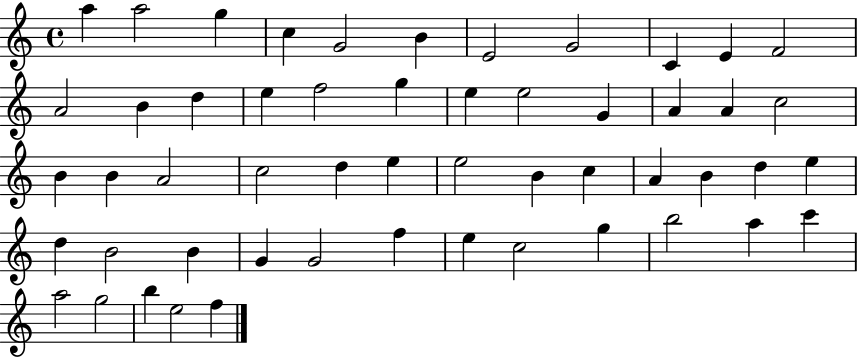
A5/q A5/h G5/q C5/q G4/h B4/q E4/h G4/h C4/q E4/q F4/h A4/h B4/q D5/q E5/q F5/h G5/q E5/q E5/h G4/q A4/q A4/q C5/h B4/q B4/q A4/h C5/h D5/q E5/q E5/h B4/q C5/q A4/q B4/q D5/q E5/q D5/q B4/h B4/q G4/q G4/h F5/q E5/q C5/h G5/q B5/h A5/q C6/q A5/h G5/h B5/q E5/h F5/q